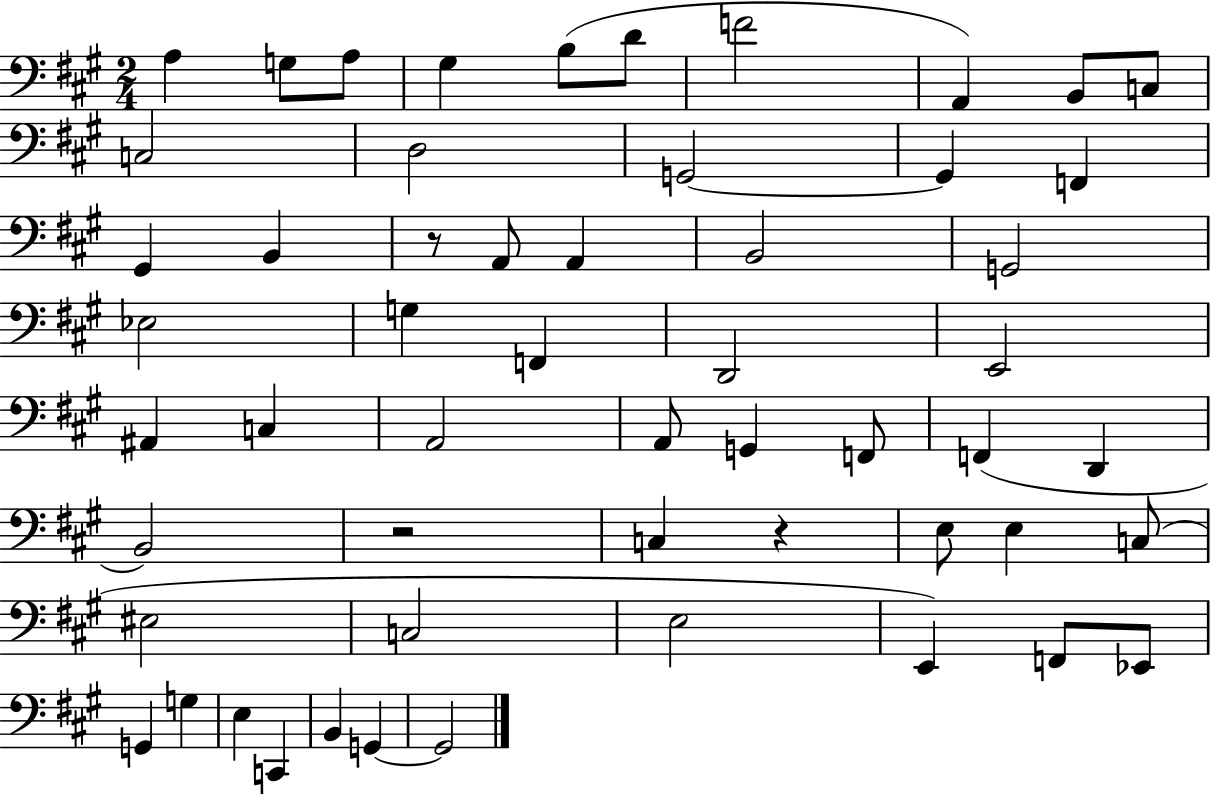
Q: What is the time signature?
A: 2/4